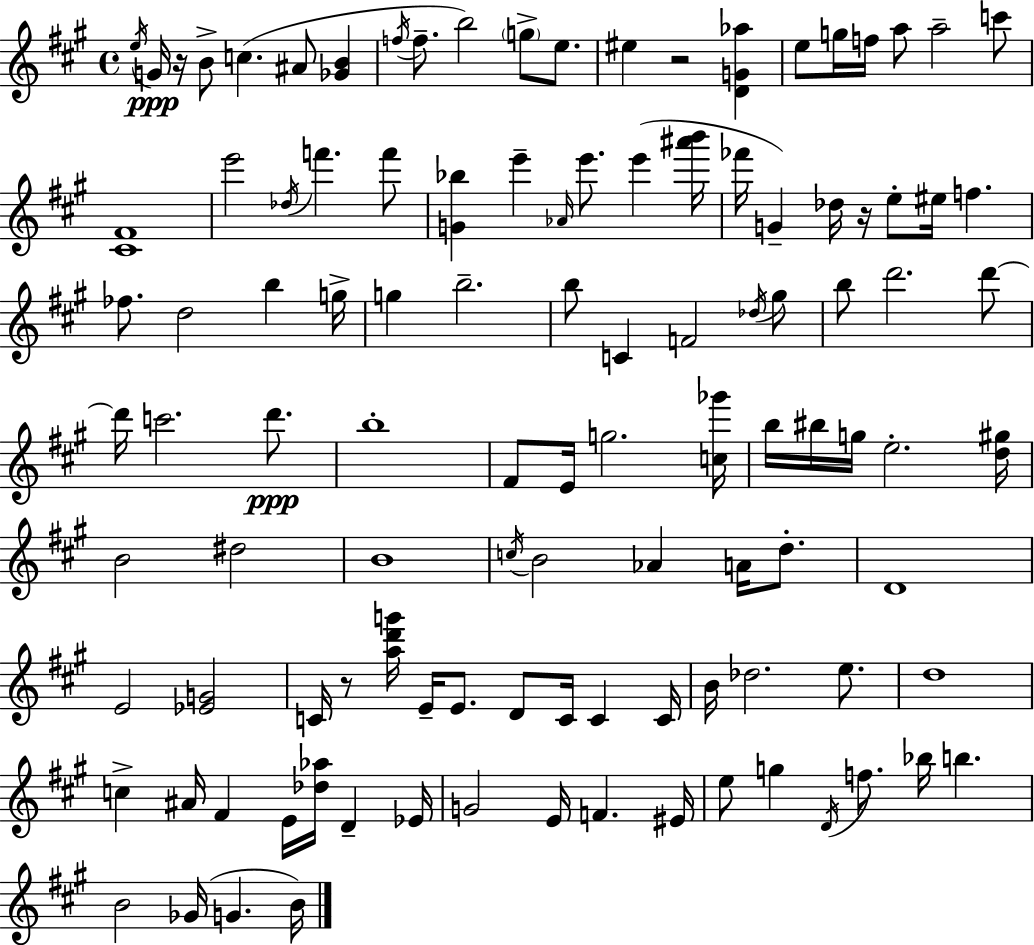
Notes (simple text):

{E5/s} G4/s R/s B4/e C5/q. A#4/e [Gb4,B4]/q {F5/s} F5/e. B5/h G5/e E5/e. E#5/q R/h [D4,G4,Ab5]/q E5/e G5/s F5/s A5/e A5/h C6/e [C#4,F#4]/w E6/h {Db5/s} F6/q. F6/e [G4,Bb5]/q E6/q {Ab4/s} E6/e. E6/q [A#6,B6]/s Fb6/s G4/q Db5/s R/s E5/e E#5/s F5/q. Fb5/e. D5/h B5/q G5/s G5/q B5/h. B5/e C4/q F4/h {Db5/s} G#5/e B5/e D6/h. D6/e D6/s C6/h. D6/e. B5/w F#4/e E4/s G5/h. [C5,Gb6]/s B5/s B#5/s G5/s E5/h. [D5,G#5]/s B4/h D#5/h B4/w {C5/s} B4/h Ab4/q A4/s D5/e. D4/w E4/h [Eb4,G4]/h C4/s R/e [A5,D6,G6]/s E4/s E4/e. D4/e C4/s C4/q C4/s B4/s Db5/h. E5/e. D5/w C5/q A#4/s F#4/q E4/s [Db5,Ab5]/s D4/q Eb4/s G4/h E4/s F4/q. E#4/s E5/e G5/q {D4/s} F5/e. Bb5/s B5/q. B4/h Gb4/s G4/q. B4/s